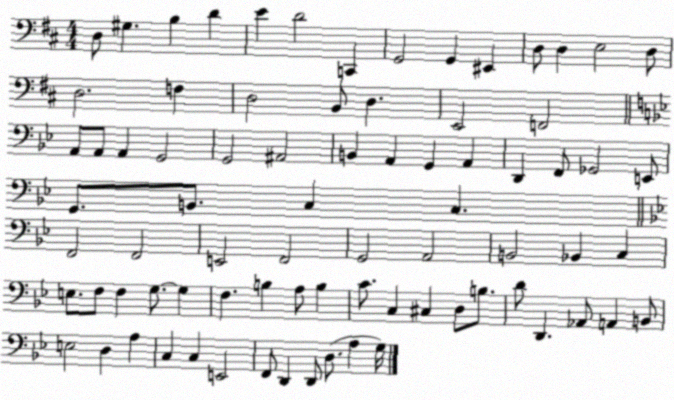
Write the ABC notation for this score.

X:1
T:
M:4/4
L:1/8
K:D clef=bass
D, ^G,3 B,2 D2 | E2 D4 =C,,2 | G,,4 G,,2 ^E,,2 | D, D,2 E,4 D, |
D,6 =F,2 | D,4 B,, D,3 | E,,4 =F,,4 ||
K:Bb clef=bass
A,, A,, A,,2 G,,4 | G,,4 ^A,,4 | =B,,2 A,,2 G,,2 A,,2 | D,,2 F,, _G,,4 =E,, |
G,,3/2 =B,,3/2 C,2 C,3 ||
K:Gm clef=bass
F,,4 F,,4 | =E,,4 F,,4 | G,,4 A,,4 | =B,,4 _B,,2 C,2 |
=E,3/2 F, F,2 G,3/2- G,2 | F,3 =B,2 A, =B,2 | C3/2 C,2 ^C,2 D, =B,3/2 | D D,,3 _A,, =A,,2 =B,, |
=E,4 D,2 A,2 | C,2 C,2 =E,,4 | F,, D,,2 D,, (D,3/2 A,2 G,/2) |]